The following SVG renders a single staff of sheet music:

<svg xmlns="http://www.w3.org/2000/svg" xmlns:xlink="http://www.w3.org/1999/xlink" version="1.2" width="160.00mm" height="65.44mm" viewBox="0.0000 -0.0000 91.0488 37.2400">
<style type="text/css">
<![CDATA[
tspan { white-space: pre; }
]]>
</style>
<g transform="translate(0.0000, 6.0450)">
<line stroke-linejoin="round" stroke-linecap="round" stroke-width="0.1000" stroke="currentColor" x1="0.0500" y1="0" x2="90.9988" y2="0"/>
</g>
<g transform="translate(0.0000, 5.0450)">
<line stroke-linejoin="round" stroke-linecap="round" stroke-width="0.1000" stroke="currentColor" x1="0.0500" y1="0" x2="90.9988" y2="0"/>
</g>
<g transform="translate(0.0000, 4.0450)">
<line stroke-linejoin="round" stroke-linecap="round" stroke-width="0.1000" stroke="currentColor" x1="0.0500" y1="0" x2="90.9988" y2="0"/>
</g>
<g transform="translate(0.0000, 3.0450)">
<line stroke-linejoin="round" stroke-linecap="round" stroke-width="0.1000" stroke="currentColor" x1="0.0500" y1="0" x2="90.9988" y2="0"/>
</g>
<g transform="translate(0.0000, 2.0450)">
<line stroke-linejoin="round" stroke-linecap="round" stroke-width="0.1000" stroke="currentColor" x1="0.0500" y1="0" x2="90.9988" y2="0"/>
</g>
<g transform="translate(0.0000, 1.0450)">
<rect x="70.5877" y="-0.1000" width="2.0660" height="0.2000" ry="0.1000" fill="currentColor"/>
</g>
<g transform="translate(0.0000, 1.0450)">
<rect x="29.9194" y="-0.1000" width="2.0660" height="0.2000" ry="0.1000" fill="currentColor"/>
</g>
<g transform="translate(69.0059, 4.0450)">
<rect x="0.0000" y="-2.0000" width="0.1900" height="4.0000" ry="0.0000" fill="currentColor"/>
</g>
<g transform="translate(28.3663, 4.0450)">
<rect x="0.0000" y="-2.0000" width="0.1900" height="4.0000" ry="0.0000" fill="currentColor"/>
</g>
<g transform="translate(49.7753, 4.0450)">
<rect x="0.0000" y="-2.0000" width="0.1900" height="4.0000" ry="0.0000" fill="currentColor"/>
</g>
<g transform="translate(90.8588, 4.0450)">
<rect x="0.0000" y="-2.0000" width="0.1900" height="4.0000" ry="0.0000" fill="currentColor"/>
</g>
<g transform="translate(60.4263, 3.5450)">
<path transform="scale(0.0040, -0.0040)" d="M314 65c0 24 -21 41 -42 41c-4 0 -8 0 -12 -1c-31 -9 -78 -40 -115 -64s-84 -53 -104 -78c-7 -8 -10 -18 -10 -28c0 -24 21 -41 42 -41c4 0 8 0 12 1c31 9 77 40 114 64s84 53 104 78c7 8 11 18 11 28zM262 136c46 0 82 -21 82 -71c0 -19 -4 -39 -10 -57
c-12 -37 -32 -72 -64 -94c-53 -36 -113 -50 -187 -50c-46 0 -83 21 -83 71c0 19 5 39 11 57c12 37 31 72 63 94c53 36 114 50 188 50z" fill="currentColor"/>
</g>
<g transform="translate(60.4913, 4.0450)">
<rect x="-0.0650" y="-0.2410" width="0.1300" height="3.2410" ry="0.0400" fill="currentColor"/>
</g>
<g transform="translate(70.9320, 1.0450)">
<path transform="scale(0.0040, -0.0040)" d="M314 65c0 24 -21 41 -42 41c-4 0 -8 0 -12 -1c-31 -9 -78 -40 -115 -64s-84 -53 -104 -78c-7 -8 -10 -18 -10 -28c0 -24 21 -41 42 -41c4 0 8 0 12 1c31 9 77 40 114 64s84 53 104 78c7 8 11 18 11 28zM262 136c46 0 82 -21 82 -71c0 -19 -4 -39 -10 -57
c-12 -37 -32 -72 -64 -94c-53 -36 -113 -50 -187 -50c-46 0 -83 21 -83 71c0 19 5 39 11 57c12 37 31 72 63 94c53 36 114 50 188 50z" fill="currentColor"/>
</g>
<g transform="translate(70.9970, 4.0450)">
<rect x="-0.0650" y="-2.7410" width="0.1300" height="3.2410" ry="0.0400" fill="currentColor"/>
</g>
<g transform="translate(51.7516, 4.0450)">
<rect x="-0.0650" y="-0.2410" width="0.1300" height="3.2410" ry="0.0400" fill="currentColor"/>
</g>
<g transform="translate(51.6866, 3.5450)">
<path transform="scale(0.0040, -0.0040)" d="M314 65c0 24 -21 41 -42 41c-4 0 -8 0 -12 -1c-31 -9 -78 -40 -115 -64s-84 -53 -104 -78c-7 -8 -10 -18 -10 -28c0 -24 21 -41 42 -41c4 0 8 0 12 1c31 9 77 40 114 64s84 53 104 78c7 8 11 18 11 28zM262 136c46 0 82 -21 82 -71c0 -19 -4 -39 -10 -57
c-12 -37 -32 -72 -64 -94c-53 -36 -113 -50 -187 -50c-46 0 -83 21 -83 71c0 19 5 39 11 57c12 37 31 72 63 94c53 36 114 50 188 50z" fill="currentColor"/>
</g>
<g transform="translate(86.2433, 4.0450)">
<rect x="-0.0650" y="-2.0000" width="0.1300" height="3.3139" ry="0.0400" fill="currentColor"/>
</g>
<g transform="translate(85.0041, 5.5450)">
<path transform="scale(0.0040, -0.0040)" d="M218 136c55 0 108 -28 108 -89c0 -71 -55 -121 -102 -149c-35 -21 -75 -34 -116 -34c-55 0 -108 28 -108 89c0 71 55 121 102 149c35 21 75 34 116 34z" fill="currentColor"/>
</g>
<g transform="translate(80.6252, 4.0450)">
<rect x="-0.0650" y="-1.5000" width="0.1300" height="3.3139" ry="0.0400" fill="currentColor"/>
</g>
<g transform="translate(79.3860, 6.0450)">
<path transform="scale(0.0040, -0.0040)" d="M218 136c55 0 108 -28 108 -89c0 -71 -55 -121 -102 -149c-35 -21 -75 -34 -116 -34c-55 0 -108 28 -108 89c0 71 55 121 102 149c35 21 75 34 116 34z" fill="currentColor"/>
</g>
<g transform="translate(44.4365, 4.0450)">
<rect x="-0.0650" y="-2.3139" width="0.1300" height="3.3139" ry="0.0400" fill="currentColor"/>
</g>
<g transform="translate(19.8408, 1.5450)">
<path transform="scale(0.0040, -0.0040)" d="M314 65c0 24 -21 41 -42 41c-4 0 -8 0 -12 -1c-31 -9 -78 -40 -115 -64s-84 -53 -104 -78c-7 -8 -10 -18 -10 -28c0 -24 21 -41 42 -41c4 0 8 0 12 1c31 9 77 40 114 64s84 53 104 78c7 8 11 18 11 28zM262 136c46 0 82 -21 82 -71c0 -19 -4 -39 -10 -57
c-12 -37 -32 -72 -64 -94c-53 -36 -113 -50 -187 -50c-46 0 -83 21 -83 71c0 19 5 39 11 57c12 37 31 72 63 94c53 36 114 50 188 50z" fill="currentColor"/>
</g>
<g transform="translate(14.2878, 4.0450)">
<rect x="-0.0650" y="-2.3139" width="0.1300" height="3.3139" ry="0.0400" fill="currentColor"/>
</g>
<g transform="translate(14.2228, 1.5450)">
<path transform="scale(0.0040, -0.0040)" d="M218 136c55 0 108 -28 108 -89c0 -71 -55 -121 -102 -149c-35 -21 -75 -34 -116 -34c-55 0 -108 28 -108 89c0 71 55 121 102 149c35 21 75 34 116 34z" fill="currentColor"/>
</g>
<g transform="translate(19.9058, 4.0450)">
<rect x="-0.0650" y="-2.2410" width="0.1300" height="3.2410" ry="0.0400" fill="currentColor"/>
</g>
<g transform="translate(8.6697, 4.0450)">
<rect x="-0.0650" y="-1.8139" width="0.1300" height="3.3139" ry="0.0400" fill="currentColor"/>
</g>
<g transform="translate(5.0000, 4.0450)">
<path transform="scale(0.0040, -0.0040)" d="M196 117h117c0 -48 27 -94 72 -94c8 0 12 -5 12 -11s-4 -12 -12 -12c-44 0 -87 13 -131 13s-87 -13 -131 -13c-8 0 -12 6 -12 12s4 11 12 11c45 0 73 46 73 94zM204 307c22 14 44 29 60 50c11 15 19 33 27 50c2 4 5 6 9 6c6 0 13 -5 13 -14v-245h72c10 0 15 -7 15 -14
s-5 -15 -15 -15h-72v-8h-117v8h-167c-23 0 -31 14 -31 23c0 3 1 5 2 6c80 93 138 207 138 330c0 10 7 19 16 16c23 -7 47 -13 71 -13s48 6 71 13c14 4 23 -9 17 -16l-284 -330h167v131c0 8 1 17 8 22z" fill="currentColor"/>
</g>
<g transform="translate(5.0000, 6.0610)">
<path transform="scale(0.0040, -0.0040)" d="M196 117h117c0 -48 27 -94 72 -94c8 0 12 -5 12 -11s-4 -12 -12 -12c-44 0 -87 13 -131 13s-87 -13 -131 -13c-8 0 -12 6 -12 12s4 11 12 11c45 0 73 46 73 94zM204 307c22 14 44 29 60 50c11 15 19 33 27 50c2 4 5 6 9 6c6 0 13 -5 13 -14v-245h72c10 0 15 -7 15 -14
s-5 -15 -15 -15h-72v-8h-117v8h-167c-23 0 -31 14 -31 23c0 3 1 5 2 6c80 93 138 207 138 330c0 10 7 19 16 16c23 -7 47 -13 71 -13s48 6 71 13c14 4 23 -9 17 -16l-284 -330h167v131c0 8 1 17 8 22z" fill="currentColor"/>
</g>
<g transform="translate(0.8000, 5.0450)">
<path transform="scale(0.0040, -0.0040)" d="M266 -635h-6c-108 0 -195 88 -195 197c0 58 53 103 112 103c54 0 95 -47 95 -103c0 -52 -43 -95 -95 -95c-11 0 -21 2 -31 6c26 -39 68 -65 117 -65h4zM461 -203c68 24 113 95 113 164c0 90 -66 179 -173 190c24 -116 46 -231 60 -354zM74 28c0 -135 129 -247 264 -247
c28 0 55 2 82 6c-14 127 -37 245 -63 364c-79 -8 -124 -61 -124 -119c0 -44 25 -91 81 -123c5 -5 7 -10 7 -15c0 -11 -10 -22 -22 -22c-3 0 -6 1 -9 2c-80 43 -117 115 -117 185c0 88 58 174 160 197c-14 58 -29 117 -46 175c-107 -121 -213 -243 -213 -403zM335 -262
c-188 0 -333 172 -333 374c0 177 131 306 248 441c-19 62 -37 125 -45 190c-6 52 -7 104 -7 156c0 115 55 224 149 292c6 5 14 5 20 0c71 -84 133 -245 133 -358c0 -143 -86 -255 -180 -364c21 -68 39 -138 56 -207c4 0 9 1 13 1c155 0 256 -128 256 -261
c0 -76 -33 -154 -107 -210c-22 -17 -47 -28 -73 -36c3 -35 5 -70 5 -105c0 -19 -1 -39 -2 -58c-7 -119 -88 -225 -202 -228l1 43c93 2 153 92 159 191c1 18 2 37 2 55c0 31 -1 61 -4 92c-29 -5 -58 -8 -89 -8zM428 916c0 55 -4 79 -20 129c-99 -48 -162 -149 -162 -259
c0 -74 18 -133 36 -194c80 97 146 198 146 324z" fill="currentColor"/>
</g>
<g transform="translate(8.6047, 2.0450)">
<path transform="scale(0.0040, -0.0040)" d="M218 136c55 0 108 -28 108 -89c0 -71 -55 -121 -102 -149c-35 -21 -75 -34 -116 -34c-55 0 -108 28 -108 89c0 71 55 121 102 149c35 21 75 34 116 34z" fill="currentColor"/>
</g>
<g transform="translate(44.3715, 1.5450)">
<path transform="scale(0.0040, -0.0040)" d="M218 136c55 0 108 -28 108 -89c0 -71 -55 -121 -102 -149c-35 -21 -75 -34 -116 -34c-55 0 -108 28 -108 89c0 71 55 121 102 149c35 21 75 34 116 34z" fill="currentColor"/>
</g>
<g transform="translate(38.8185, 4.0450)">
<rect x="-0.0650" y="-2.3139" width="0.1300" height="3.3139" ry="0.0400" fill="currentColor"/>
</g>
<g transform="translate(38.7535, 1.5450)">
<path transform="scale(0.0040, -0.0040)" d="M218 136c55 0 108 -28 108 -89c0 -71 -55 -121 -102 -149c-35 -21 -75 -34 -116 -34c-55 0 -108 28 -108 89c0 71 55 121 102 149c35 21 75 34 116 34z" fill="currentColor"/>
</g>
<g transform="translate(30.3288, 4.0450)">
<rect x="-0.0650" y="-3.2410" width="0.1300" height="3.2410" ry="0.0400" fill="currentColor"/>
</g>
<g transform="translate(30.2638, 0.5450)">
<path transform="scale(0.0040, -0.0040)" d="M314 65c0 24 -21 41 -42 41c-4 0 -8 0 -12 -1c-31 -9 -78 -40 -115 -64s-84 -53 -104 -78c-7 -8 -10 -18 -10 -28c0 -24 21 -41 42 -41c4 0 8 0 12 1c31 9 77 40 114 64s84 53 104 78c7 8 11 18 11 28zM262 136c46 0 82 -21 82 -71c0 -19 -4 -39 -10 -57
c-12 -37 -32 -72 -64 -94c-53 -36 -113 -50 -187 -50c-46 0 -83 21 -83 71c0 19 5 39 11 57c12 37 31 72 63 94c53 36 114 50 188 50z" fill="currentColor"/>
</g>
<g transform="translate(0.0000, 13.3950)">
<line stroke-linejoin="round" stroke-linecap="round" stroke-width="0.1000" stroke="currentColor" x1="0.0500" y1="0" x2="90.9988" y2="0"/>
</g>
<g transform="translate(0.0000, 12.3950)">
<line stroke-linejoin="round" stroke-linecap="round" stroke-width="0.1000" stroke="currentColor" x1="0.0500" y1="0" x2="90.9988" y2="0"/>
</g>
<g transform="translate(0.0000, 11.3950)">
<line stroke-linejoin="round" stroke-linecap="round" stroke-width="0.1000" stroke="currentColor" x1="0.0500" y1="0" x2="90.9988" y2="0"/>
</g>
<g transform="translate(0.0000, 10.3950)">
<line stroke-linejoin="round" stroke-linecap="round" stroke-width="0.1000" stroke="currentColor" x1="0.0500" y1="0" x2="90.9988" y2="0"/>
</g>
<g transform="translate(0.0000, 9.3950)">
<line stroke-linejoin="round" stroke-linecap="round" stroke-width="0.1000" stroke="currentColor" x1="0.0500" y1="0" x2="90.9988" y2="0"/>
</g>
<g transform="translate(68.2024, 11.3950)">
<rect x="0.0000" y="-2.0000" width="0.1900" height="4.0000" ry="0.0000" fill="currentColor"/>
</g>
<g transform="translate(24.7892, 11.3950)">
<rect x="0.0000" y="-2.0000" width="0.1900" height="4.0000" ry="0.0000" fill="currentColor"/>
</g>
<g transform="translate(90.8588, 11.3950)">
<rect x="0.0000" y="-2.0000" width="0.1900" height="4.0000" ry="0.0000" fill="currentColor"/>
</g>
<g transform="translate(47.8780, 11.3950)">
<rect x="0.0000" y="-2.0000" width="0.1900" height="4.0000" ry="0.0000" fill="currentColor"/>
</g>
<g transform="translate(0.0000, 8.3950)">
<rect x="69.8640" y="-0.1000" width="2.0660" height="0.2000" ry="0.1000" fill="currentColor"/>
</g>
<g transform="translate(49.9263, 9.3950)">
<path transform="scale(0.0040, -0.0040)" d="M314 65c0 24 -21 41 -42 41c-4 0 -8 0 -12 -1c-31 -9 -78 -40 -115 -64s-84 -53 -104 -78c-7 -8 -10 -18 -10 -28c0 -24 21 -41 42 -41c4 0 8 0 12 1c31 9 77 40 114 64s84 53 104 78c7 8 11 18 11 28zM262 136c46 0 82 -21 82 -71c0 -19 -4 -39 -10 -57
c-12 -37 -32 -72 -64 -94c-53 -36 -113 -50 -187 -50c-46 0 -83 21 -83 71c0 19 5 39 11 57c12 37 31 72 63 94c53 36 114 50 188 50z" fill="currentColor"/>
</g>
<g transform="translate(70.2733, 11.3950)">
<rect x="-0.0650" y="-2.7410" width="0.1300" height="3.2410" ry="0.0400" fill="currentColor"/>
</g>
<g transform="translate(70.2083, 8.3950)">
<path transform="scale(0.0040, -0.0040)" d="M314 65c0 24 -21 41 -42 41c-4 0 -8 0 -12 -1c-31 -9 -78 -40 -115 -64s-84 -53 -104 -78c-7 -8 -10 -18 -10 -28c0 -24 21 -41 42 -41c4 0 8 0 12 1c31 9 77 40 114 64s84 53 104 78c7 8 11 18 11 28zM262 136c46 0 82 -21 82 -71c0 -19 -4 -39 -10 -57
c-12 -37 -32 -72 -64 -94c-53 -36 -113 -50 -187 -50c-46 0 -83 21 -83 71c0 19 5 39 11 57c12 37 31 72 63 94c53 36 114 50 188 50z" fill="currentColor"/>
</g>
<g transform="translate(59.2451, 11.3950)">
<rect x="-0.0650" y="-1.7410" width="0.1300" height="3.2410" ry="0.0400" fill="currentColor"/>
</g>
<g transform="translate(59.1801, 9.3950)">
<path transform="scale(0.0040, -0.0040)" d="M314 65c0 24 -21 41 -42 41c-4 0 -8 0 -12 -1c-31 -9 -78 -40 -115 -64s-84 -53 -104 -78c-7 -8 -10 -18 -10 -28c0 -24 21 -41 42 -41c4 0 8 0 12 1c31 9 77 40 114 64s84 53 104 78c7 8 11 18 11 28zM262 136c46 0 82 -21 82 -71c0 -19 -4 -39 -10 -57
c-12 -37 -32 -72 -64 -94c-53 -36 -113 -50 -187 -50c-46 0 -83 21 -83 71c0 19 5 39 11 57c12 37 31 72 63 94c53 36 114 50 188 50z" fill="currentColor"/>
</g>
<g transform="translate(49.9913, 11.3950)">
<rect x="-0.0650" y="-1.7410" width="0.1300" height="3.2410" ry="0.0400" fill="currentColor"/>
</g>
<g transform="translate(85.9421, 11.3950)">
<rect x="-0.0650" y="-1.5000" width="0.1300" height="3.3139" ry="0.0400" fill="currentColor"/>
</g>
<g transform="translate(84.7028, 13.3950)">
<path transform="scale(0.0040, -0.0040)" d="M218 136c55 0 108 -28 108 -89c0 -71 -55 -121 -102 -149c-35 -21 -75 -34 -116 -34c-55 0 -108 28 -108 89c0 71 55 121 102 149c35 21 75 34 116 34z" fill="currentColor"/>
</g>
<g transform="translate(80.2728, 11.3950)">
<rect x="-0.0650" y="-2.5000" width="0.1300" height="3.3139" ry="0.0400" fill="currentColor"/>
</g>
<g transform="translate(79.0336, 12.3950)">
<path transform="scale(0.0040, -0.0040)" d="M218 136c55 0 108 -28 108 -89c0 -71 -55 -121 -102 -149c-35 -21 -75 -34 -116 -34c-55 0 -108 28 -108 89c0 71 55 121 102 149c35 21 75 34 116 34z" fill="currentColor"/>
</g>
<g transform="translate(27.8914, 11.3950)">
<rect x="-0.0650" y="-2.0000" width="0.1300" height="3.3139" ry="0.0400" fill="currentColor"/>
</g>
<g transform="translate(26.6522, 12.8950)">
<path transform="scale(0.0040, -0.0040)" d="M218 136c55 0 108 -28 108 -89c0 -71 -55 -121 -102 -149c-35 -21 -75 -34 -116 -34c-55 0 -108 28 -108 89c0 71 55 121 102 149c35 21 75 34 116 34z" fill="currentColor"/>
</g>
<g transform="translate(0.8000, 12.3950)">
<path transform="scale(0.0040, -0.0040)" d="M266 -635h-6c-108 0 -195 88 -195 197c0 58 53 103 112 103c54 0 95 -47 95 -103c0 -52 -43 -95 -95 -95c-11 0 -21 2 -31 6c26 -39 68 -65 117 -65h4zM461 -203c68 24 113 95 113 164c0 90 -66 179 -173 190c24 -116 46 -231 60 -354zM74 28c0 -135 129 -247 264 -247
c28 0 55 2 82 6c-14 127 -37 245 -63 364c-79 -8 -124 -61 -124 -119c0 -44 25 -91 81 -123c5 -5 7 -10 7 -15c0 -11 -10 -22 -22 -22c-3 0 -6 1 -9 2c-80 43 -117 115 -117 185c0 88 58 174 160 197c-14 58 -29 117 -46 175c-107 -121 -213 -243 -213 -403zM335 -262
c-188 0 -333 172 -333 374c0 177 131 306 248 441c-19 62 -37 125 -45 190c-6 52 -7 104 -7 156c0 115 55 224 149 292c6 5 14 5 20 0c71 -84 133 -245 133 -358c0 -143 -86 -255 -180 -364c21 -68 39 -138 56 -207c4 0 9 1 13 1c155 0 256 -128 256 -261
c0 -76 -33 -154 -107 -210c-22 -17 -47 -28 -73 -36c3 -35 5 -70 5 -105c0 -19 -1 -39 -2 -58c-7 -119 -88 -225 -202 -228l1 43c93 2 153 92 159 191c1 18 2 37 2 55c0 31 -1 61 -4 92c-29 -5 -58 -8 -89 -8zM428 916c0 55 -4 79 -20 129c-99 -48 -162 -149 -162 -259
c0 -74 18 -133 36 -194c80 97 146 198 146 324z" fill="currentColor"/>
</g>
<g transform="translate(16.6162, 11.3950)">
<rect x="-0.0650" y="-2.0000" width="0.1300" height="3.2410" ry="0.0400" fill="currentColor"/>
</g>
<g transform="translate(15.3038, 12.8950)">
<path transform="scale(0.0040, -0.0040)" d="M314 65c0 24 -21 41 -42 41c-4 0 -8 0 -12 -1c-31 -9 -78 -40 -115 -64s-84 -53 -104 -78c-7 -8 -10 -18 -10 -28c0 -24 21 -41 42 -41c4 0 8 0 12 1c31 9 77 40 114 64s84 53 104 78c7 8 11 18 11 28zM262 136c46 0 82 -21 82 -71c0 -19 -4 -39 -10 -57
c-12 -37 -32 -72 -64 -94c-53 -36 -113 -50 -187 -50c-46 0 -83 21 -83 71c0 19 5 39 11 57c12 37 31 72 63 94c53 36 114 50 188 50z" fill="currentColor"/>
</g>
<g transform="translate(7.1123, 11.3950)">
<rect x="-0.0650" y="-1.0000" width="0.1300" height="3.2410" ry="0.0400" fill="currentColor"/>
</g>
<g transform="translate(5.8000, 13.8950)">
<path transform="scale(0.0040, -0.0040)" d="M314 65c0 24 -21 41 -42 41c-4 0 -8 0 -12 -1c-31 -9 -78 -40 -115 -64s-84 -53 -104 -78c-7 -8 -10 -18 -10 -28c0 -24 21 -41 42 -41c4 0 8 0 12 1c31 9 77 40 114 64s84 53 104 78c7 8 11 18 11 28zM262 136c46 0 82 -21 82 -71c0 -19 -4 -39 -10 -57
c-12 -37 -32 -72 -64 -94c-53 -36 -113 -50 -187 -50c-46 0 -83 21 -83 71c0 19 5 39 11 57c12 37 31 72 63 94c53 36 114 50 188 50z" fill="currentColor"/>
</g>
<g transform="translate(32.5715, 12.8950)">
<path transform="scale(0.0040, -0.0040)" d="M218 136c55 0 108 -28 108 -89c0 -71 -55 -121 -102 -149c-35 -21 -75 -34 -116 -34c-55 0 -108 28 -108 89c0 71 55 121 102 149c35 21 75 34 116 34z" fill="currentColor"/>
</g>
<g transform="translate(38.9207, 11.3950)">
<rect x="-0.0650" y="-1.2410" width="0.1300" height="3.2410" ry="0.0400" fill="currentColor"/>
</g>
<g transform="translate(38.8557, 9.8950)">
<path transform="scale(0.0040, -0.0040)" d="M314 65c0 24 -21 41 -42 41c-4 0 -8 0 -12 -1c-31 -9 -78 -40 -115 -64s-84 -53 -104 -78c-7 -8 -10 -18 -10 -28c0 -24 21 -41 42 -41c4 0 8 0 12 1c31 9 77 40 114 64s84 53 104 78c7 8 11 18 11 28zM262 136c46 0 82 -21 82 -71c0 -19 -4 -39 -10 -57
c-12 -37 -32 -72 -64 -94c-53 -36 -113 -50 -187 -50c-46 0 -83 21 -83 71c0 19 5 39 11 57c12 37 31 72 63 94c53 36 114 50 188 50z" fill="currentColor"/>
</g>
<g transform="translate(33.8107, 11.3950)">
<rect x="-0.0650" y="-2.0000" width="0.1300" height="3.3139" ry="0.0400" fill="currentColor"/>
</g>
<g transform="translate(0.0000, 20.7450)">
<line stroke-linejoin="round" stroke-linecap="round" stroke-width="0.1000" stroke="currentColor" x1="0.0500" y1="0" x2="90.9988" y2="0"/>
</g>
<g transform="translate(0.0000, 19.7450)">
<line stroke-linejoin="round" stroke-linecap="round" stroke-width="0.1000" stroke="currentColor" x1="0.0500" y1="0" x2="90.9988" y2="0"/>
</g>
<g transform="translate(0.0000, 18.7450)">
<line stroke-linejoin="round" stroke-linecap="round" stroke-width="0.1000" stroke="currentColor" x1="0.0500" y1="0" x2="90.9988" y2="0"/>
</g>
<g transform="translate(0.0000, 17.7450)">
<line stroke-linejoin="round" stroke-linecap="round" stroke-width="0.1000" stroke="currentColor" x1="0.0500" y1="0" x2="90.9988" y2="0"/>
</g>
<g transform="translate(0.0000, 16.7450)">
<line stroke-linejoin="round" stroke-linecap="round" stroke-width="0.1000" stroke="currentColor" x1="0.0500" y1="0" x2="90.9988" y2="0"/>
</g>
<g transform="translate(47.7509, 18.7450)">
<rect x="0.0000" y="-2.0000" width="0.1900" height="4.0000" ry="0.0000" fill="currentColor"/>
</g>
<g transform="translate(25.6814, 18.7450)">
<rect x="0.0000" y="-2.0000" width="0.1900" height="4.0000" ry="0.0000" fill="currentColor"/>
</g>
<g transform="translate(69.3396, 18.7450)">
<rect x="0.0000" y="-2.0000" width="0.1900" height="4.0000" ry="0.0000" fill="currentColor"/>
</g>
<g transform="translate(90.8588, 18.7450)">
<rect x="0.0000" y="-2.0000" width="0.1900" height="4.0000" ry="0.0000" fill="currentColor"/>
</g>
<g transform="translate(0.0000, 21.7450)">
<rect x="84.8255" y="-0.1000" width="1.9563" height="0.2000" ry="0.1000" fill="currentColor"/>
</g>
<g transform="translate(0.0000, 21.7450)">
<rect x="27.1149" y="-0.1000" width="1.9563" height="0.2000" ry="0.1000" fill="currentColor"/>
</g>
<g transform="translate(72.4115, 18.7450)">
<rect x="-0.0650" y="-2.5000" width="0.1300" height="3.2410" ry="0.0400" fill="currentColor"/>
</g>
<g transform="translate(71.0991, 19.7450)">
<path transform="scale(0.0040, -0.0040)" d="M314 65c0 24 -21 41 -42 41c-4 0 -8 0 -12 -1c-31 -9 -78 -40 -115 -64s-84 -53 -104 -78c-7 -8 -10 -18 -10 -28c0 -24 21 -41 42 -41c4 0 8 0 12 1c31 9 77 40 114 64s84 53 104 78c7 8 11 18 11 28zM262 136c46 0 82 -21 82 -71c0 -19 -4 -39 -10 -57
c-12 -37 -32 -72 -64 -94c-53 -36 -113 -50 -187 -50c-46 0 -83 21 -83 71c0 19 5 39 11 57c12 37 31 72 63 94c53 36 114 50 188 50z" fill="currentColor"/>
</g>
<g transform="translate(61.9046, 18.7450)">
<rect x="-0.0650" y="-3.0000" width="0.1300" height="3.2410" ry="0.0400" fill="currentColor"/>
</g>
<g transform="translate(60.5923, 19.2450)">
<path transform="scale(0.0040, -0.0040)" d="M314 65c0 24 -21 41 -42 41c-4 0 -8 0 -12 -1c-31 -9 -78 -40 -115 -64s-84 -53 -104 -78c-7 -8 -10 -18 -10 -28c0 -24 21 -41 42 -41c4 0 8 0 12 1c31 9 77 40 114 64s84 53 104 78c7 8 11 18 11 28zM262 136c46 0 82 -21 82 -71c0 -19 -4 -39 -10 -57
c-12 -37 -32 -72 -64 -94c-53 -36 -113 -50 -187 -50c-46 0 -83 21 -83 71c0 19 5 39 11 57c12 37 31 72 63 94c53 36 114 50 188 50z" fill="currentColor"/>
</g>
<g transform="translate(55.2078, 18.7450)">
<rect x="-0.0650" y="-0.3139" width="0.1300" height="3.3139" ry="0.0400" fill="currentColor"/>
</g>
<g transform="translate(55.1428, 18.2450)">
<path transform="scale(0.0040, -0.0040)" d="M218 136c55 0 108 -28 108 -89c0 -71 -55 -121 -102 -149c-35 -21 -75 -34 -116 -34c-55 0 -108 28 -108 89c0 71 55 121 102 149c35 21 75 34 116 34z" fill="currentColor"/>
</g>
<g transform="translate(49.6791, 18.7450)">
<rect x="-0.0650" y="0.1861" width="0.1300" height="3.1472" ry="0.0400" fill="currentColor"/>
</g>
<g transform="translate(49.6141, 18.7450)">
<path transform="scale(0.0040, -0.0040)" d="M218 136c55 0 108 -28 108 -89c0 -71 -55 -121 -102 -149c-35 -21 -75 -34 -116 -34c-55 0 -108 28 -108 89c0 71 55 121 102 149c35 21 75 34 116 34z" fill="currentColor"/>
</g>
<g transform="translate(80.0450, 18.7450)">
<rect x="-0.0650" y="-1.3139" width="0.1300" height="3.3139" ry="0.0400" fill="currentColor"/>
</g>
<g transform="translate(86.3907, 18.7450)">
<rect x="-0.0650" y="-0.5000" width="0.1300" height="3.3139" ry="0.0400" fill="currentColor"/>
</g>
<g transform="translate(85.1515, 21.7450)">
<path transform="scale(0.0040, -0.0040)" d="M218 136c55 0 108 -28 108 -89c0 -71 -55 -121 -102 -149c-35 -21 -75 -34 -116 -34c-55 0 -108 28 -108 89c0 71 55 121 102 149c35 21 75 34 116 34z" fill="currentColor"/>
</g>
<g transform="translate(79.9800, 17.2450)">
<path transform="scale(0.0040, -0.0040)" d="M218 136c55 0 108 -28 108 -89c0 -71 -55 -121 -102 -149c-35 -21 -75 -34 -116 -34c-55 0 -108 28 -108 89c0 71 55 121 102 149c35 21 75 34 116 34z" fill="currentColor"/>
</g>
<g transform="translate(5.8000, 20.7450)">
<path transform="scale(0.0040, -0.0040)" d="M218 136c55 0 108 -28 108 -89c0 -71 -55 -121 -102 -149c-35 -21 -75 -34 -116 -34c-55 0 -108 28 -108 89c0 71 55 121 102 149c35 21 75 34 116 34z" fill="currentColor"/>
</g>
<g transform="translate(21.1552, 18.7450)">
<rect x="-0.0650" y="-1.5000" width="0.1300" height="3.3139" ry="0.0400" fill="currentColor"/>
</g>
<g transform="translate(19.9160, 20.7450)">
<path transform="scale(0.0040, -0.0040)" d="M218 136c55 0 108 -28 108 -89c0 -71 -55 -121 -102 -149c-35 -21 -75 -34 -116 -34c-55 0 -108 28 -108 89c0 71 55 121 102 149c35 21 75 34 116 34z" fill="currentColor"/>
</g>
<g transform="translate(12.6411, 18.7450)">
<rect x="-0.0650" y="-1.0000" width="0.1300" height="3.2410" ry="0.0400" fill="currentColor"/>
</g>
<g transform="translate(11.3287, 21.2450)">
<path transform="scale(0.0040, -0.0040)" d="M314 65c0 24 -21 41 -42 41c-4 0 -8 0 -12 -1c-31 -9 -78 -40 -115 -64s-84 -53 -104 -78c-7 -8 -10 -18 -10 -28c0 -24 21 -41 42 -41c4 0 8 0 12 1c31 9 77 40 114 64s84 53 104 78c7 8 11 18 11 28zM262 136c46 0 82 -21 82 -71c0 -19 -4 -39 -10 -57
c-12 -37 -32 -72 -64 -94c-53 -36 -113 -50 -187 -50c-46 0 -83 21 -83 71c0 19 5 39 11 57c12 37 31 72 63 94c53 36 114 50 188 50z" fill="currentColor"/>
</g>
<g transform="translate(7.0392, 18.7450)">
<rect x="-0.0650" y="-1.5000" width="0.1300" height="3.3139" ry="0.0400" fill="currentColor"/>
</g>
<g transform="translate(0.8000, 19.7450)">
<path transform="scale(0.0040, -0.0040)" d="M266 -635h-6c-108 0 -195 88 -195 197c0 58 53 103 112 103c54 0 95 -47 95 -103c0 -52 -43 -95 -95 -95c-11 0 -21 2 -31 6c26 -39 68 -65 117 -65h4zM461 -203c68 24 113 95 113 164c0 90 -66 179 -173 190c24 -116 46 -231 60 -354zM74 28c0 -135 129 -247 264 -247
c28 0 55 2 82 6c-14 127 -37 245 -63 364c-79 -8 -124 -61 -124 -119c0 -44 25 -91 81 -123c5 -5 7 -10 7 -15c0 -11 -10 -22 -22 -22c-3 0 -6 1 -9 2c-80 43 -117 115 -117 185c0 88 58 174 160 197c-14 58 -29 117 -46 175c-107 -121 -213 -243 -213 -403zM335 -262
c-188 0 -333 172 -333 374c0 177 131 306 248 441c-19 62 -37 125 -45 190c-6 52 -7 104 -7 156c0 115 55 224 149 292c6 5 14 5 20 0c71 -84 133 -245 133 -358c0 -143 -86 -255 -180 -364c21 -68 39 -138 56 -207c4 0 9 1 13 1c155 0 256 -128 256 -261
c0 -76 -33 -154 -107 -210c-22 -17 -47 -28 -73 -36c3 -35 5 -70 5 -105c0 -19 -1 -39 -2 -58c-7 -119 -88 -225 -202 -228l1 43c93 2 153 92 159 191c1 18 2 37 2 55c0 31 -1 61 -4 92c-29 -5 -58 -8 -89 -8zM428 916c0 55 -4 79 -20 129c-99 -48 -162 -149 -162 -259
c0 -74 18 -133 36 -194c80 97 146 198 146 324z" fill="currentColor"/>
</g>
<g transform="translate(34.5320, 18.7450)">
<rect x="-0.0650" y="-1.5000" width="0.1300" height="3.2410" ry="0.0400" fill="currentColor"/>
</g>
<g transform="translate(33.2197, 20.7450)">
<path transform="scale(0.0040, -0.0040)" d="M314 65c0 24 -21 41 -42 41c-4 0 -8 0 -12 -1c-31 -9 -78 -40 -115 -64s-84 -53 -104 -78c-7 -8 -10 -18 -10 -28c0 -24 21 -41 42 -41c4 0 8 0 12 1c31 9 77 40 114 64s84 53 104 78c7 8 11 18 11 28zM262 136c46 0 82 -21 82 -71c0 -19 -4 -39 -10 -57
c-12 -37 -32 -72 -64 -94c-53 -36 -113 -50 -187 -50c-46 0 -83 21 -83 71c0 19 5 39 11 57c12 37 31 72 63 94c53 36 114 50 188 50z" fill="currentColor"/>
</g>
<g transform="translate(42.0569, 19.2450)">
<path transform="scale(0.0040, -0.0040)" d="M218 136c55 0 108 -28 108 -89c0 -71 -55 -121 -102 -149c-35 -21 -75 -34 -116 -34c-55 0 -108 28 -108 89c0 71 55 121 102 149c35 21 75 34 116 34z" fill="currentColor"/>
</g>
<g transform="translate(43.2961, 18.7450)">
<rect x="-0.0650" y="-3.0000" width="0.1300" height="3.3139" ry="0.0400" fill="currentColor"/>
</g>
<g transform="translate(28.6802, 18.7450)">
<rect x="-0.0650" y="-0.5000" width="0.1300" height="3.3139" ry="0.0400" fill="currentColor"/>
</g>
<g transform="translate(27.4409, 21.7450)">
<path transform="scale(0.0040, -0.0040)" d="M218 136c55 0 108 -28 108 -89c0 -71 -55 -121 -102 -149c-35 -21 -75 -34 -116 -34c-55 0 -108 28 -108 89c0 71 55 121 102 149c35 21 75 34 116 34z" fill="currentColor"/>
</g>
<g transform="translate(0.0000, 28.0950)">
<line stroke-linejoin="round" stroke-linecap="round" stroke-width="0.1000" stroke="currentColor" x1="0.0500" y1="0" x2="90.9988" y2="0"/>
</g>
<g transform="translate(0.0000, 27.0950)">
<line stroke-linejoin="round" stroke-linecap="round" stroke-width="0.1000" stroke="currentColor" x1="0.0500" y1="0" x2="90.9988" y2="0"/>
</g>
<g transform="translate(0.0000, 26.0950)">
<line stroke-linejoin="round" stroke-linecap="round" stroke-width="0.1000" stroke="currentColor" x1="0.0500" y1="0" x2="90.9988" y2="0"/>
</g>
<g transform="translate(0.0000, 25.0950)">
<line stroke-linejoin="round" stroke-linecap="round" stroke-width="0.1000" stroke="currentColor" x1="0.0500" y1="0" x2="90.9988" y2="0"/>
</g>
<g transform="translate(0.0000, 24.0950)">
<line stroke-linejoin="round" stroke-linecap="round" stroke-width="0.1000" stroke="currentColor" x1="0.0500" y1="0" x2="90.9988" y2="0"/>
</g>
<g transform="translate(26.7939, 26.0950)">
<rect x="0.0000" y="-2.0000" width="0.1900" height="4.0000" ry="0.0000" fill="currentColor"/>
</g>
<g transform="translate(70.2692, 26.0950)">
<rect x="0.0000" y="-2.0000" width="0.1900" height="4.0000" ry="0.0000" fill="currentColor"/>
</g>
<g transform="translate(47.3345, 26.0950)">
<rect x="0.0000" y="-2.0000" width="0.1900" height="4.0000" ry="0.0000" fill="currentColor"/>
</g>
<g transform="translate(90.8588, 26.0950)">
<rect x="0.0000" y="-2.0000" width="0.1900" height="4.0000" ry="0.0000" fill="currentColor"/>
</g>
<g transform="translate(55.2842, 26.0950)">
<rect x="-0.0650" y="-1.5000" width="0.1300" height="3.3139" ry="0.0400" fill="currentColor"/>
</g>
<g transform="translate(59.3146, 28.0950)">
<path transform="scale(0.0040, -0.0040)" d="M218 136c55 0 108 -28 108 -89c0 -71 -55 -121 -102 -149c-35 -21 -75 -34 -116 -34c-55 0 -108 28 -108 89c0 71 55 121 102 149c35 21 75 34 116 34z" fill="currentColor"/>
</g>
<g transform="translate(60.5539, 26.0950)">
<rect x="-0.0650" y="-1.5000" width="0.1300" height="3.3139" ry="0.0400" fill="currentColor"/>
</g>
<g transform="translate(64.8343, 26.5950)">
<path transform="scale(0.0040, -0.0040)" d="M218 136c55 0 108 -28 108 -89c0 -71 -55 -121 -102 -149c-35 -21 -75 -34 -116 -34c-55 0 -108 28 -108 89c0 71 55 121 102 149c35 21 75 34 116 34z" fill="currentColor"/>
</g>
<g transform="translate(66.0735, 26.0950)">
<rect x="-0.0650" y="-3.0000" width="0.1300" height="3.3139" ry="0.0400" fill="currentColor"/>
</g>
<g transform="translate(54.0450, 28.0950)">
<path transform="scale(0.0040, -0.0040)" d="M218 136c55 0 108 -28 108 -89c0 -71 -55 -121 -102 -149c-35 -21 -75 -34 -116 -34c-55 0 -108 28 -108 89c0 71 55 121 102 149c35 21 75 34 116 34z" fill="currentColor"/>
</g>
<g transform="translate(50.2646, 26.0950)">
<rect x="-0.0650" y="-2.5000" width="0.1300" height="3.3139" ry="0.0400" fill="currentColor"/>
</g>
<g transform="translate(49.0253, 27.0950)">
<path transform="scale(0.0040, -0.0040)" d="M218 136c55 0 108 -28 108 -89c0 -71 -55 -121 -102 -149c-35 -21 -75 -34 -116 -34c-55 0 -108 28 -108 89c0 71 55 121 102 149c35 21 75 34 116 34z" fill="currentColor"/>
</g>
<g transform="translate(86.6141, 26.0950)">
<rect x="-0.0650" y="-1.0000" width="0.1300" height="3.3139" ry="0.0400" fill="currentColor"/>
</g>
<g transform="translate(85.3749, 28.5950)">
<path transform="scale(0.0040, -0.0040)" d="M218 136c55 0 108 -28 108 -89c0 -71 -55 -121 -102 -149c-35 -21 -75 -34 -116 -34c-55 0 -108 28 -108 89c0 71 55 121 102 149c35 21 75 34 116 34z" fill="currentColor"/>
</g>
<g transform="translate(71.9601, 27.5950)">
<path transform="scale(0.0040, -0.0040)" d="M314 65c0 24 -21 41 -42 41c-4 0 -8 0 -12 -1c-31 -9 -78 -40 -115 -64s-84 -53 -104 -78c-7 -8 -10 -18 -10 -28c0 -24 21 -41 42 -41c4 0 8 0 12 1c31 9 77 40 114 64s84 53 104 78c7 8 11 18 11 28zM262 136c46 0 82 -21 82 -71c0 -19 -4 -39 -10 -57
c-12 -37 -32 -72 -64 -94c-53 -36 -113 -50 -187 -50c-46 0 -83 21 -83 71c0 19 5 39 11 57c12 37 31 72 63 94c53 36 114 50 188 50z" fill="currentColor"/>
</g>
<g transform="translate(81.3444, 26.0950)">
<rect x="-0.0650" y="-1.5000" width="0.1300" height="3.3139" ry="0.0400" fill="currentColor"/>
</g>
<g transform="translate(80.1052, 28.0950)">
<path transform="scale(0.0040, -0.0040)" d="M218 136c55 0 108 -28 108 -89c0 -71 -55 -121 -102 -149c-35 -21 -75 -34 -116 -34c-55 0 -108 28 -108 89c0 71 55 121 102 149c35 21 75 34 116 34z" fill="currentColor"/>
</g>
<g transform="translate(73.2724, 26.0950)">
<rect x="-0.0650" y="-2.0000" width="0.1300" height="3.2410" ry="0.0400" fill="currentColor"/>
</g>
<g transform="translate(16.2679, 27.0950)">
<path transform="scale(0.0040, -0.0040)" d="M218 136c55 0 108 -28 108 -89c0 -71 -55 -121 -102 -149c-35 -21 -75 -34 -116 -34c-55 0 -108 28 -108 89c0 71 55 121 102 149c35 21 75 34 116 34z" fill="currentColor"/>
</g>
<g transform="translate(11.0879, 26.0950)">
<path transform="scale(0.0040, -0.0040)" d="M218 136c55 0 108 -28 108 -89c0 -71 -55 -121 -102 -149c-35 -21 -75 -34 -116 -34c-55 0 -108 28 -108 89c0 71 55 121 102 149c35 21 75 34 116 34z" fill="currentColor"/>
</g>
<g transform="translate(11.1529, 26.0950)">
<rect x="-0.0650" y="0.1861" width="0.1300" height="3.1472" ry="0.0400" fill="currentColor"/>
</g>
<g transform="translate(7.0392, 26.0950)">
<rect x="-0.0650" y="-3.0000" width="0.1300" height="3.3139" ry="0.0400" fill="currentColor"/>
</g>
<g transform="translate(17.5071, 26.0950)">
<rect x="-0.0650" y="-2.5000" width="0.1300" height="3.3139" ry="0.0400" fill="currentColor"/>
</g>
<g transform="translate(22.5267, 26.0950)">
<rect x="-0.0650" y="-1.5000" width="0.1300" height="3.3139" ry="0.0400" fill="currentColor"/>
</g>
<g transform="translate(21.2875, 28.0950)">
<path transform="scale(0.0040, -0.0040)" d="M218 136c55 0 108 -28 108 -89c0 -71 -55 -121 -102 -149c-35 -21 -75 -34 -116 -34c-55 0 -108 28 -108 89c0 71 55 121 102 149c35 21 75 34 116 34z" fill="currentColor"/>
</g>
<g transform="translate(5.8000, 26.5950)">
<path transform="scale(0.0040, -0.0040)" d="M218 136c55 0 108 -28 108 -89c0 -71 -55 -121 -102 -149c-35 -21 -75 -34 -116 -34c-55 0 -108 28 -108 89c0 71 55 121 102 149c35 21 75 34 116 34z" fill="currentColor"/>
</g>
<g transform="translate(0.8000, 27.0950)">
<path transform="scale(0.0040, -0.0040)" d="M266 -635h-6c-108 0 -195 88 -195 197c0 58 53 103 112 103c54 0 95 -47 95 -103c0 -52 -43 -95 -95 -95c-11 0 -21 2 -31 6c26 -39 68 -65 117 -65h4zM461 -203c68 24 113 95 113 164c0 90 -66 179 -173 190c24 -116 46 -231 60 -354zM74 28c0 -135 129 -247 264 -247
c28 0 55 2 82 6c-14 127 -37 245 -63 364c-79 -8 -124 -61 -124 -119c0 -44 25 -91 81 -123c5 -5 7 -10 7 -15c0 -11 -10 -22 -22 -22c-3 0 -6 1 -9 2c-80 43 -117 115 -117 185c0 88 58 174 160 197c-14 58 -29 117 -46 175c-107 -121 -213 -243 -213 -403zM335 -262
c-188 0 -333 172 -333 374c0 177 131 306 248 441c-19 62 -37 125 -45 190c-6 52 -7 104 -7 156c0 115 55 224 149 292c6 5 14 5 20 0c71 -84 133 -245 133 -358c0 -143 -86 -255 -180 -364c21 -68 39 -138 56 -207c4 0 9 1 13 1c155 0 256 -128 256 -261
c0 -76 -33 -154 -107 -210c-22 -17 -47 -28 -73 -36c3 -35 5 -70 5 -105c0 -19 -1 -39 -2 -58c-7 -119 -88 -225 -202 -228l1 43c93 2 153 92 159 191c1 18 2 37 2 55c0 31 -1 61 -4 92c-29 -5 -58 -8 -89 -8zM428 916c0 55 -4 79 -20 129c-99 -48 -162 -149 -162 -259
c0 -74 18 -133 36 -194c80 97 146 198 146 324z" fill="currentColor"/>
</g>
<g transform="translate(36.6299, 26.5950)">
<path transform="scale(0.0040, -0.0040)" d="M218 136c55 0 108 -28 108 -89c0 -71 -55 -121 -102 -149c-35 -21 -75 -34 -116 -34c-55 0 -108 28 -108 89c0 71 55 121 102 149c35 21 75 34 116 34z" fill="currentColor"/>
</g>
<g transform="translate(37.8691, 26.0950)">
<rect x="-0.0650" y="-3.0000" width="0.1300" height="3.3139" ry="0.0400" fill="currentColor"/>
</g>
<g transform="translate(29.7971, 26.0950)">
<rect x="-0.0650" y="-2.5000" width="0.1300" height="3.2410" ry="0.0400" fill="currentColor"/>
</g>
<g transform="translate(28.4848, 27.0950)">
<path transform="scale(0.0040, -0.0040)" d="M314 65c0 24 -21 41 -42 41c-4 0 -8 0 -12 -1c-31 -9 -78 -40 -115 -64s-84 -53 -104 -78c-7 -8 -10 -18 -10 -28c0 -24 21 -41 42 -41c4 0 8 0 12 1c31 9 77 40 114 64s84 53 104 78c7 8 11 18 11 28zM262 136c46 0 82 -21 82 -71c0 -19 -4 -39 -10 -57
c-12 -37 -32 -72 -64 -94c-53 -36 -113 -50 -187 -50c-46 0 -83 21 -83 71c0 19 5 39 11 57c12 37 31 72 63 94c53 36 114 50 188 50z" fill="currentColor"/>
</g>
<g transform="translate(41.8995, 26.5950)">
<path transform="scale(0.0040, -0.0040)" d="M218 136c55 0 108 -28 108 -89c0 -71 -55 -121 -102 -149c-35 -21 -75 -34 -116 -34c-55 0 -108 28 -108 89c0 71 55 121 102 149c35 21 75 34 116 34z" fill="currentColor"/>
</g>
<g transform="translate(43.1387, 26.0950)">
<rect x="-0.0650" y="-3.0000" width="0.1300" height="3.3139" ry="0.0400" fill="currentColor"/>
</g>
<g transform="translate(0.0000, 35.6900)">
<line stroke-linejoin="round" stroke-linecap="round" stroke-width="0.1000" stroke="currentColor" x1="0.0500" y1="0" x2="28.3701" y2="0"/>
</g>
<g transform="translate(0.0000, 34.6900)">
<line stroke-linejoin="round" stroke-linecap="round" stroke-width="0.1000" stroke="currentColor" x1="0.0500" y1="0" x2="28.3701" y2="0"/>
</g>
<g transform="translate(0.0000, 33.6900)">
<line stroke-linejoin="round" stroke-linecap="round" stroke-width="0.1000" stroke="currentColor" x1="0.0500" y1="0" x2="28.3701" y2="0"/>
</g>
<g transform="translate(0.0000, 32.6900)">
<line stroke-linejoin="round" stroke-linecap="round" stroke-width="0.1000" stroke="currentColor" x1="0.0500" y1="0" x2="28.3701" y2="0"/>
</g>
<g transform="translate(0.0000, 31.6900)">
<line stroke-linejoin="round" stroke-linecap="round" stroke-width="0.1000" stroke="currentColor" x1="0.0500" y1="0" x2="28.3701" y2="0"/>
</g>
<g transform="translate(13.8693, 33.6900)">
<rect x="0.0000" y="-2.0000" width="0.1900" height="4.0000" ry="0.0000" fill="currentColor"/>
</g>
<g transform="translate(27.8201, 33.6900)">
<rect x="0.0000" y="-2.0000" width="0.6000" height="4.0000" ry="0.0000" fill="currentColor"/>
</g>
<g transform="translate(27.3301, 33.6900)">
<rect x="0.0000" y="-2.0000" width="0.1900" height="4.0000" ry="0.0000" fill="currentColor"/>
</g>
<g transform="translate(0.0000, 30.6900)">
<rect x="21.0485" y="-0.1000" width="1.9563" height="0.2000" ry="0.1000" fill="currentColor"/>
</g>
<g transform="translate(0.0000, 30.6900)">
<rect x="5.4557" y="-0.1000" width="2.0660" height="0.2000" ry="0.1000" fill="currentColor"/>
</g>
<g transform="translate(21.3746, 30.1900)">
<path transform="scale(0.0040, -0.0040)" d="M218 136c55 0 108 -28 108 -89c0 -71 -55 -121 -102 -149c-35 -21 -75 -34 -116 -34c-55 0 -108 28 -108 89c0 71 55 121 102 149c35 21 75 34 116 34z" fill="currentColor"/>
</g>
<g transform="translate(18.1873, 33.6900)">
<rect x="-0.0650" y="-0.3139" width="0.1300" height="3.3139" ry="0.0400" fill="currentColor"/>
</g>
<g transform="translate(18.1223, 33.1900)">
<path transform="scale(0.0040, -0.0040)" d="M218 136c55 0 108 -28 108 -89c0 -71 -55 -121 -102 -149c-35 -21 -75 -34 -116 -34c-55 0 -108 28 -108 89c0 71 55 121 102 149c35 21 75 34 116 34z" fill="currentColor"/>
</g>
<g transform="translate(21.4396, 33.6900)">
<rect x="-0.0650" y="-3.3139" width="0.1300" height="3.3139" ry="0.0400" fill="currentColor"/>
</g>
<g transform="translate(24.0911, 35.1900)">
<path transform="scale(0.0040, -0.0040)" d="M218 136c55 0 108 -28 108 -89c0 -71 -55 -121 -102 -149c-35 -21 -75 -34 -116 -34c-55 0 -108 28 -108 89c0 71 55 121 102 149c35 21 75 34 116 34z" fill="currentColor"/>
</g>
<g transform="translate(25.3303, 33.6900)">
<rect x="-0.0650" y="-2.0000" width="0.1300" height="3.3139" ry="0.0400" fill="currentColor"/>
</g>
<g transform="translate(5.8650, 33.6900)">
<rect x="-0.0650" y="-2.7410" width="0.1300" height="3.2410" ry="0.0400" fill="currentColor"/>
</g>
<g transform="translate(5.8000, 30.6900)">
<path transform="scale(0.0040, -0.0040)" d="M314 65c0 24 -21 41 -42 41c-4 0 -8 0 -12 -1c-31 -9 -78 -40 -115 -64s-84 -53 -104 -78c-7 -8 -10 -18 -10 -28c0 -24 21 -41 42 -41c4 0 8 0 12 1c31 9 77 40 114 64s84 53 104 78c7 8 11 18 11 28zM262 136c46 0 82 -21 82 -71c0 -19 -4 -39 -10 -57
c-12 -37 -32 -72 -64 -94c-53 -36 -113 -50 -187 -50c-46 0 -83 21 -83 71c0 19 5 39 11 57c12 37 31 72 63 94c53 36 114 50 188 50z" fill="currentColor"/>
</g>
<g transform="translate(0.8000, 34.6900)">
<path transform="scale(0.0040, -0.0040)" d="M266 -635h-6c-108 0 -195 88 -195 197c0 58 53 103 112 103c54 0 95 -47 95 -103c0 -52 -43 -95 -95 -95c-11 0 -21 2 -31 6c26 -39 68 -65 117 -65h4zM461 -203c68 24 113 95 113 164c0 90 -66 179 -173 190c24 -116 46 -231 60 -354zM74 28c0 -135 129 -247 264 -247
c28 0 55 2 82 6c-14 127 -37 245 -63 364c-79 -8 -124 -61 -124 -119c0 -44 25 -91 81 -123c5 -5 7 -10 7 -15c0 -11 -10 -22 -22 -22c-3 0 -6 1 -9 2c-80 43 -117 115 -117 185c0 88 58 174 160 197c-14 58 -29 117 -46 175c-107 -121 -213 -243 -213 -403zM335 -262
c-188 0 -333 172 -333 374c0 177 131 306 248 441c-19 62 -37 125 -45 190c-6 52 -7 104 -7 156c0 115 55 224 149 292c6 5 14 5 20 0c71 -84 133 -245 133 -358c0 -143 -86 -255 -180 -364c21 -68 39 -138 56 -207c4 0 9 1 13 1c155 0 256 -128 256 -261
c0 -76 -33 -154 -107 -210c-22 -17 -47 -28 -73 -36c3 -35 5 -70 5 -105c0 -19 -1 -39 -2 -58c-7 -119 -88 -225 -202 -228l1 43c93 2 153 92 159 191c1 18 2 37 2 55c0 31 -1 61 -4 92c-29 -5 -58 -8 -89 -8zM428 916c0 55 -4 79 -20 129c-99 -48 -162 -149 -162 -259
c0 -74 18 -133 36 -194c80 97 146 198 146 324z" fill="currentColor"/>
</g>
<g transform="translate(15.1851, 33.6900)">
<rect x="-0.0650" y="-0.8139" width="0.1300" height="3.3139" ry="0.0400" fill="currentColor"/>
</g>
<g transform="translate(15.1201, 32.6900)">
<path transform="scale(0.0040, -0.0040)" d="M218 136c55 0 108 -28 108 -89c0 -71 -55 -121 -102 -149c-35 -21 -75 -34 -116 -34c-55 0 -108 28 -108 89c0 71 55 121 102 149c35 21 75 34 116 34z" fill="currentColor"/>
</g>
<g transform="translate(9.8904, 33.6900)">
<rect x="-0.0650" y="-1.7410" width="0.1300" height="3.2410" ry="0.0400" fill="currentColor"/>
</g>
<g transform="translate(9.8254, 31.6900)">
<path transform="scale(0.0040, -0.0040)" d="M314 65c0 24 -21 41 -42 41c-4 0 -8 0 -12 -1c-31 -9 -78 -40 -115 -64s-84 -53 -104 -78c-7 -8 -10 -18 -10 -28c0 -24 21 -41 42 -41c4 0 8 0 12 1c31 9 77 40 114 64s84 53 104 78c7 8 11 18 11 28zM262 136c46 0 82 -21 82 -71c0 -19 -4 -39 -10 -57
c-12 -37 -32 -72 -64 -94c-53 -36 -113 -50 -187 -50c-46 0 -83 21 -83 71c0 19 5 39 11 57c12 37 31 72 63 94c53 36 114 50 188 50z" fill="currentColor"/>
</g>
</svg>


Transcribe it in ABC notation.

X:1
T:
M:4/4
L:1/8
K:C
f2 g2 g4 | b4 g2 g2 | c4 c4 | a4 E2 F2 |
D4 F4 | F2 F2 e4 | f4 f4 | a4 G2 E2 |
E2 D4 E2 | C2 E4 A2 | B2 c2 A4 | G4 e2 C2 |
A2 B2 G2 E2 | G4 A2 A2 | G2 E2 E2 A2 | F4 E2 D2 |
a4 f4 | d2 c2 b2 F2 |]